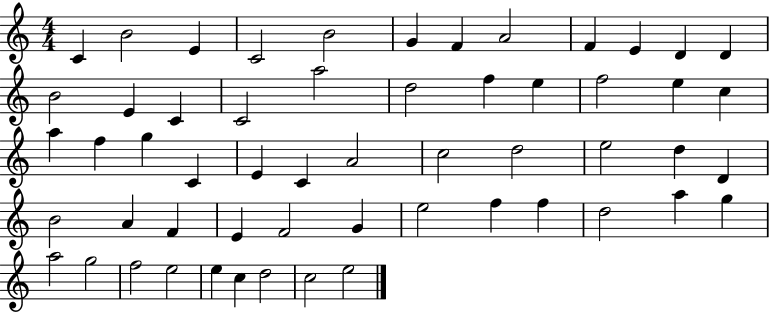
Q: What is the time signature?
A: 4/4